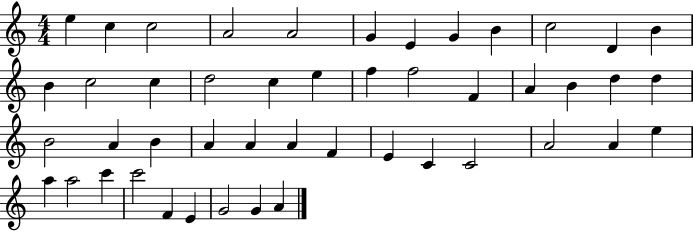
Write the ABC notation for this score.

X:1
T:
M:4/4
L:1/8
K:C
e2 c2 c4 | A4 A4 | G2 E2 G2 B2 | c4 D2 B2 |
B2 c4 c2 | d4 c2 e2 | f2 f4 F2 | A2 B2 d2 d2 |
B4 A2 B2 | A2 A2 A2 F2 | E2 C2 C4 | A4 A2 e2 |
a2 a4 c'2 | c'4 F2 E2 | G4 G2 A2 |]